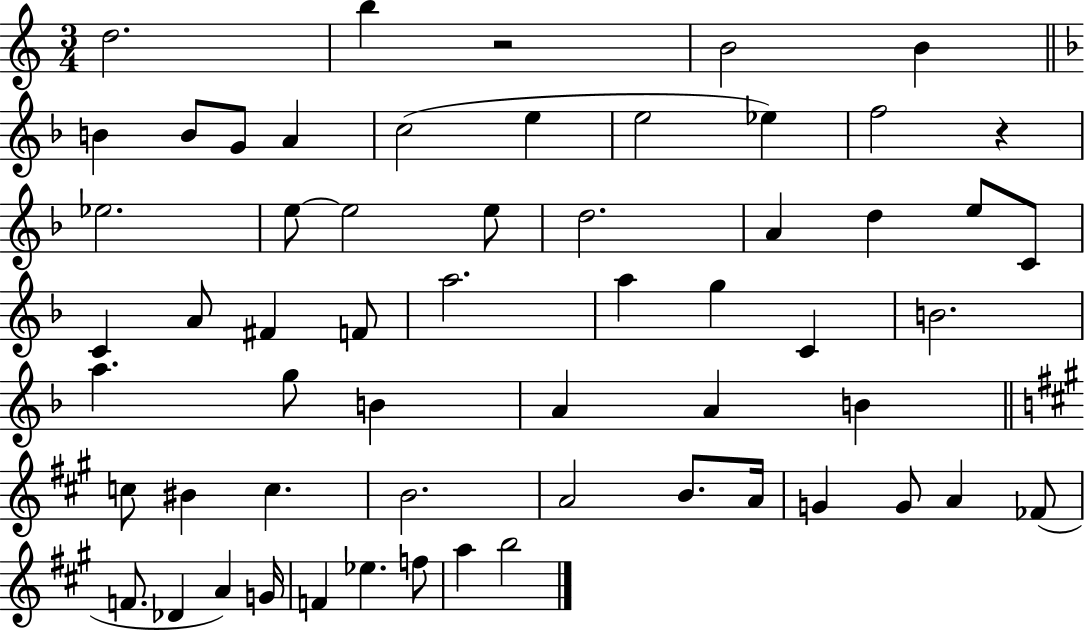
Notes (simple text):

D5/h. B5/q R/h B4/h B4/q B4/q B4/e G4/e A4/q C5/h E5/q E5/h Eb5/q F5/h R/q Eb5/h. E5/e E5/h E5/e D5/h. A4/q D5/q E5/e C4/e C4/q A4/e F#4/q F4/e A5/h. A5/q G5/q C4/q B4/h. A5/q. G5/e B4/q A4/q A4/q B4/q C5/e B#4/q C5/q. B4/h. A4/h B4/e. A4/s G4/q G4/e A4/q Fb4/e F4/e. Db4/q A4/q G4/s F4/q Eb5/q. F5/e A5/q B5/h